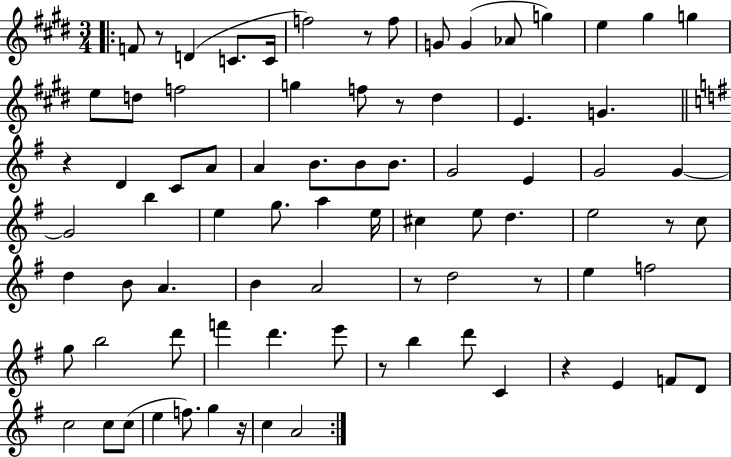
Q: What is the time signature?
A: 3/4